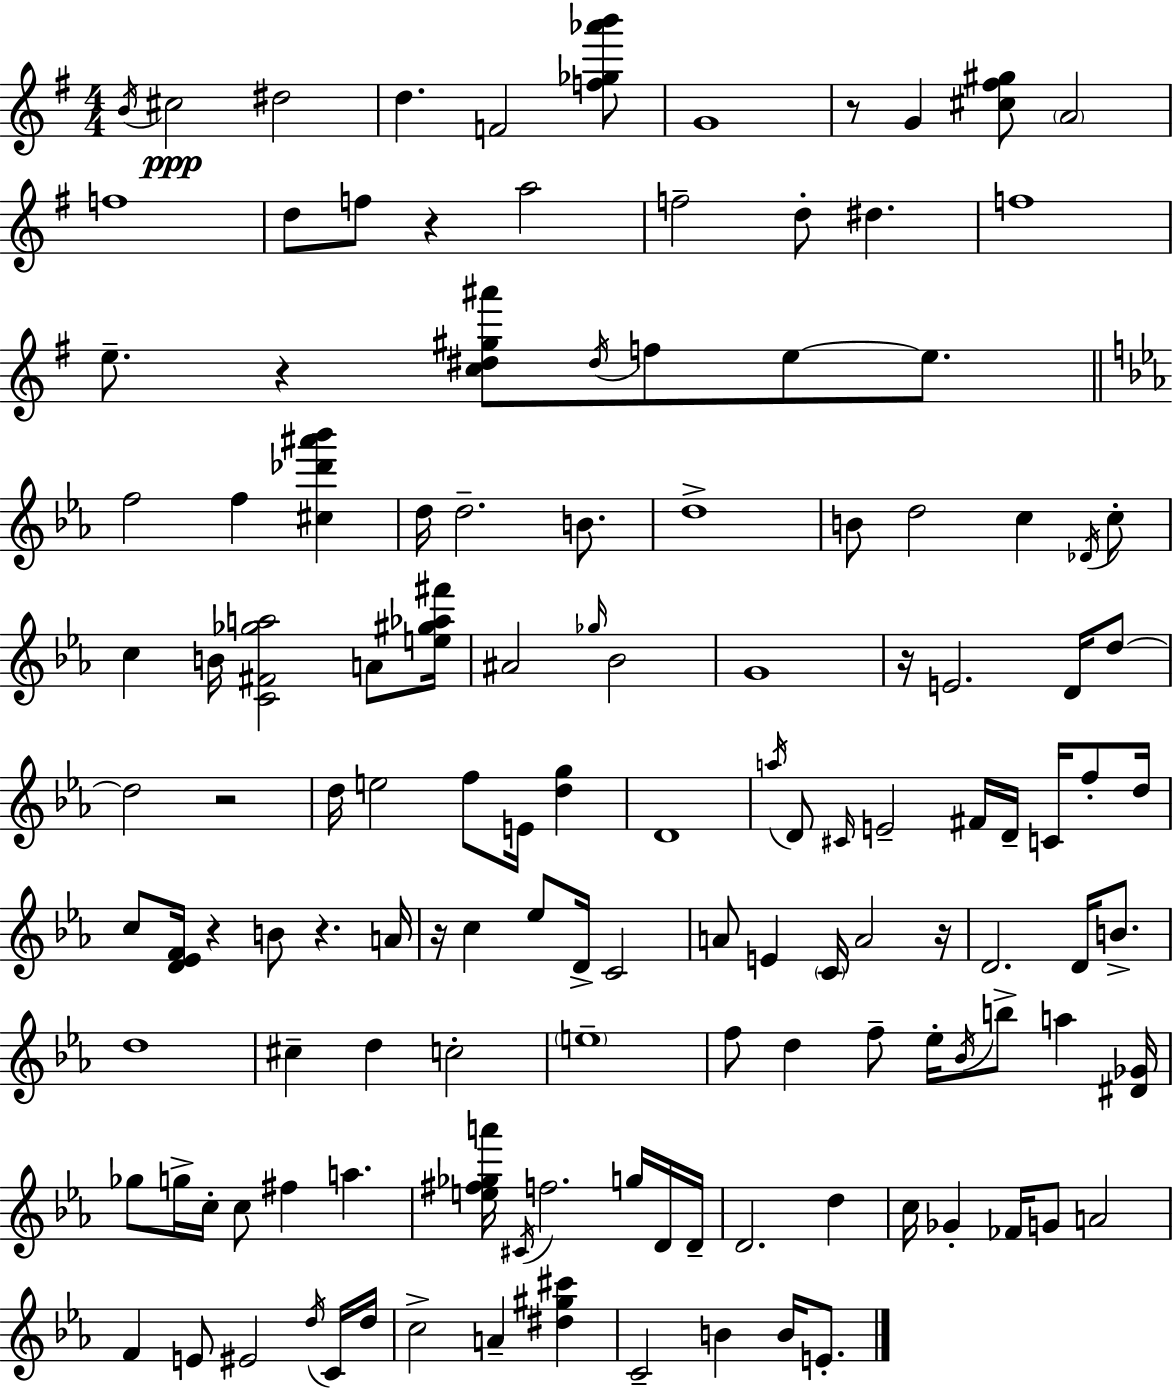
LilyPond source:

{
  \clef treble
  \numericTimeSignature
  \time 4/4
  \key g \major
  \acciaccatura { b'16 }\ppp cis''2 dis''2 | d''4. f'2 <f'' ges'' aes''' b'''>8 | g'1 | r8 g'4 <cis'' fis'' gis''>8 \parenthesize a'2 | \break f''1 | d''8 f''8 r4 a''2 | f''2-- d''8-. dis''4. | f''1 | \break e''8.-- r4 <c'' dis'' gis'' ais'''>8 \acciaccatura { dis''16 } f''8 e''8~ e''8. | \bar "||" \break \key c \minor f''2 f''4 <cis'' des''' ais''' bes'''>4 | d''16 d''2.-- b'8. | d''1-> | b'8 d''2 c''4 \acciaccatura { des'16 } c''8-. | \break c''4 b'16 <c' fis' ges'' a''>2 a'8 <e'' gis'' aes'' fis'''>16 | ais'2 \grace { ges''16 } bes'2 | g'1 | r16 e'2. d'16 d''8~ | \break d''2 r2 | d''16 e''2 f''8 e'16 <d'' g''>4 | d'1 | \acciaccatura { a''16 } d'8 \grace { cis'16 } e'2-- fis'16 d'16-- c'16 f''8-. d''16 | \break c''8 <d' ees' f'>16 r4 b'8 r4. a'16 | r16 c''4 ees''8 d'16-> c'2 | a'8 e'4 \parenthesize c'16 a'2 r16 | d'2. d'16 b'8.-> | \break d''1 | cis''4-- d''4 c''2-. | \parenthesize e''1-- | f''8 d''4 f''8-- ees''16-. \acciaccatura { bes'16 } b''8-> a''4 <dis' ges'>16 | \break ges''8 g''16-> c''16-. c''8 fis''4 a''4. | <e'' fis'' ges'' a'''>16 \acciaccatura { cis'16 } f''2. g''16 d'16 d'16-- | d'2. d''4 | c''16 ges'4-. fes'16 g'8 a'2 | \break f'4 e'8 eis'2 \acciaccatura { d''16 } c'16 d''16 | c''2-> a'4-- <dis'' gis'' cis'''>4 | c'2-- b'4 b'16 e'8.-. | \bar "|."
}